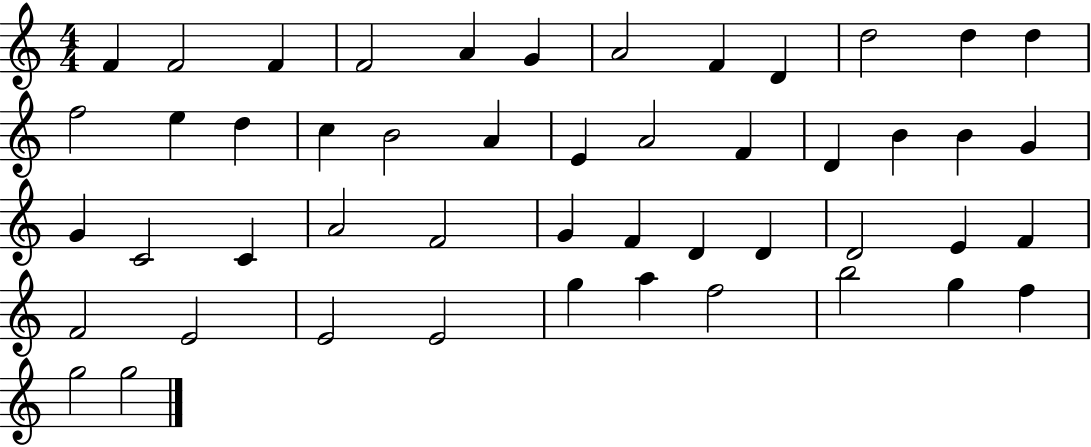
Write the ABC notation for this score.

X:1
T:
M:4/4
L:1/8
K:C
F2 F4 F2 | F4 A2 G2 | A4 F2 D2 | d4 d2 d2 |
f4 e2 d2 | c2 B4 A2 | E2 A4 F2 | D2 B2 B2 G2 |
G2 C4 C2 | A4 F4 | G2 F2 D2 D2 | D4 E2 F2 |
F4 E4 | E4 E4 | g2 a2 f4 | b4 g2 f2 |
g4 g4 |]